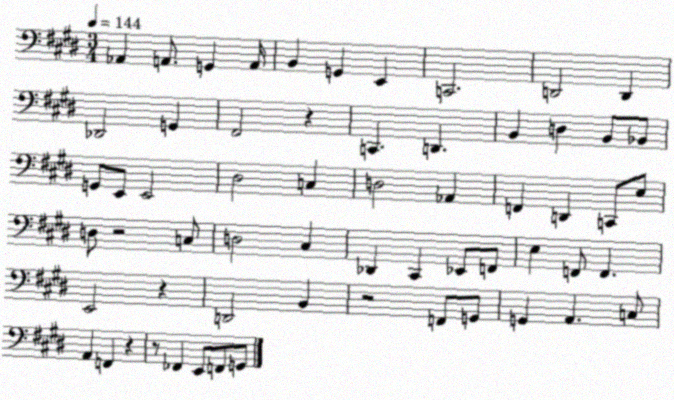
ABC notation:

X:1
T:
M:3/4
L:1/8
Q:1/4=144
K:E clef=bass
_A,,2 =A,,3/2 =G,,2 =A,,/2 | B,,2 =G,,2 E,,2 | =C,,6 | =D,,4 =D,,2 |
_D,,4 =G,,2 | F,,4 z2 | =C,,3 =D,,3 | B,,2 =D,2 B,, _B,, |
=G,, E,, E,,4 | D,4 =C,2 | =D,4 _A,,2 | =F,,2 =D,,2 =C,, E, |
=D, z4 =C, | =D,4 C,2 | _D,,2 C,,2 _E,, =F,, | E,2 =F,, =F,,3 |
E,,4 z2 | =D,,4 B,,2 | z4 =F,, =G,, | =G,,2 A,,3 =C, |
A,,2 =F,,2 z2 | z _F,,2 E,, =F,, =G,, |]